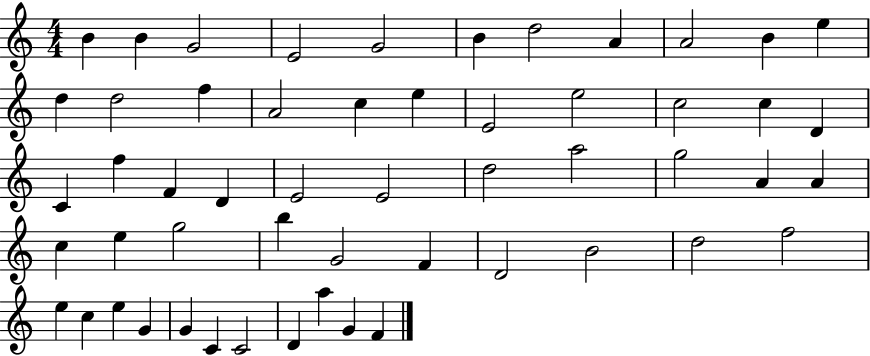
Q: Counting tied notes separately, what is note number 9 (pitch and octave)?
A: A4